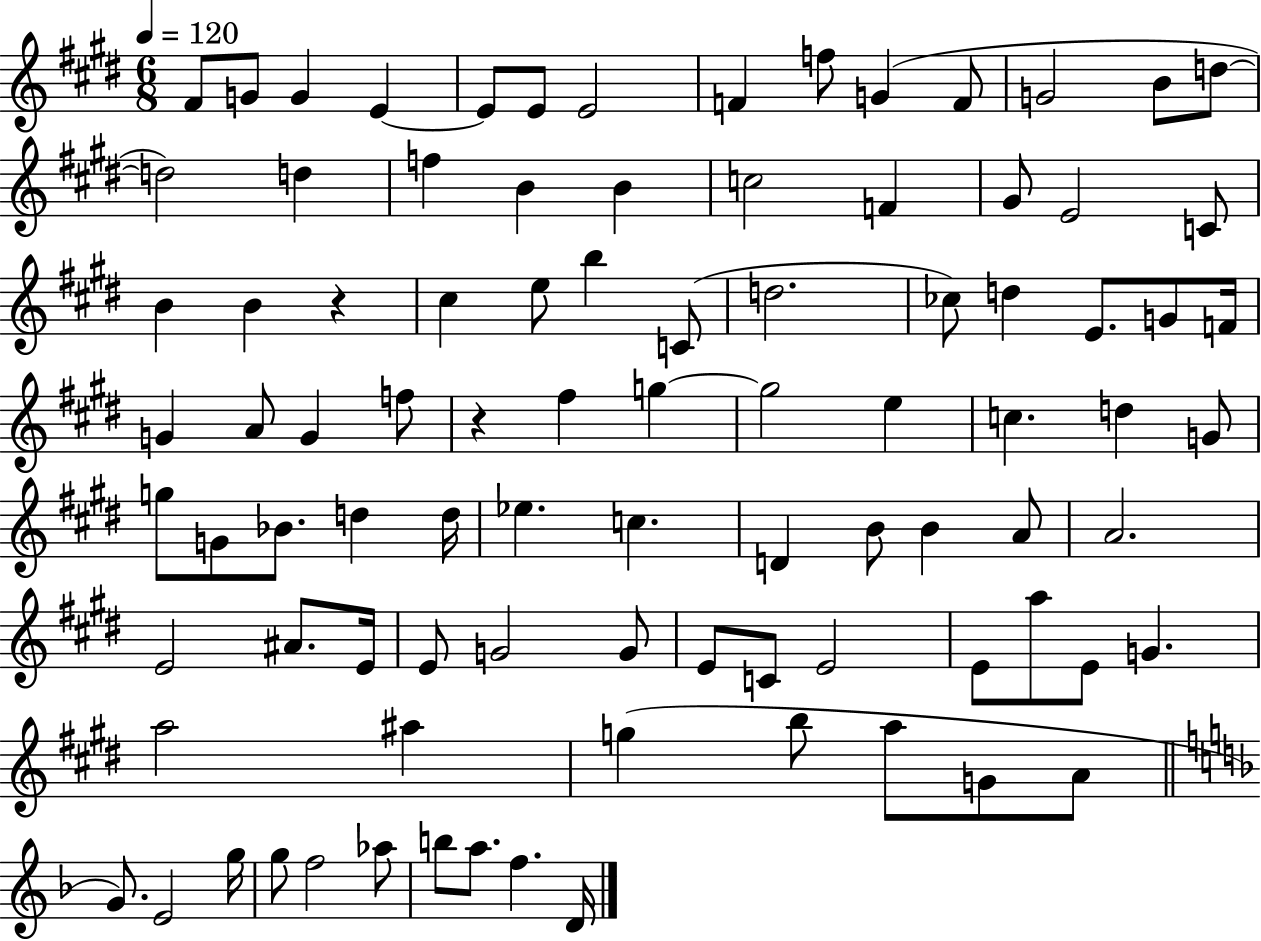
F#4/e G4/e G4/q E4/q E4/e E4/e E4/h F4/q F5/e G4/q F4/e G4/h B4/e D5/e D5/h D5/q F5/q B4/q B4/q C5/h F4/q G#4/e E4/h C4/e B4/q B4/q R/q C#5/q E5/e B5/q C4/e D5/h. Cb5/e D5/q E4/e. G4/e F4/s G4/q A4/e G4/q F5/e R/q F#5/q G5/q G5/h E5/q C5/q. D5/q G4/e G5/e G4/e Bb4/e. D5/q D5/s Eb5/q. C5/q. D4/q B4/e B4/q A4/e A4/h. E4/h A#4/e. E4/s E4/e G4/h G4/e E4/e C4/e E4/h E4/e A5/e E4/e G4/q. A5/h A#5/q G5/q B5/e A5/e G4/e A4/e G4/e. E4/h G5/s G5/e F5/h Ab5/e B5/e A5/e. F5/q. D4/s